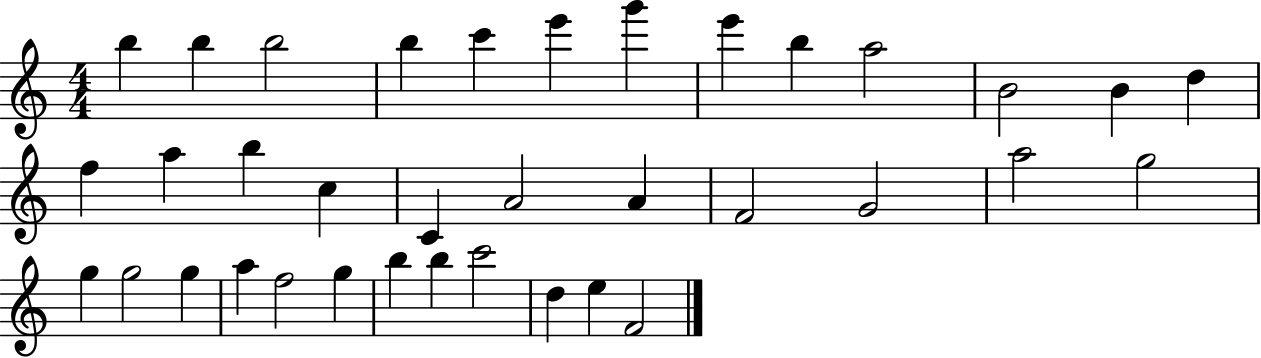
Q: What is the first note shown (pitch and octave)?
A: B5